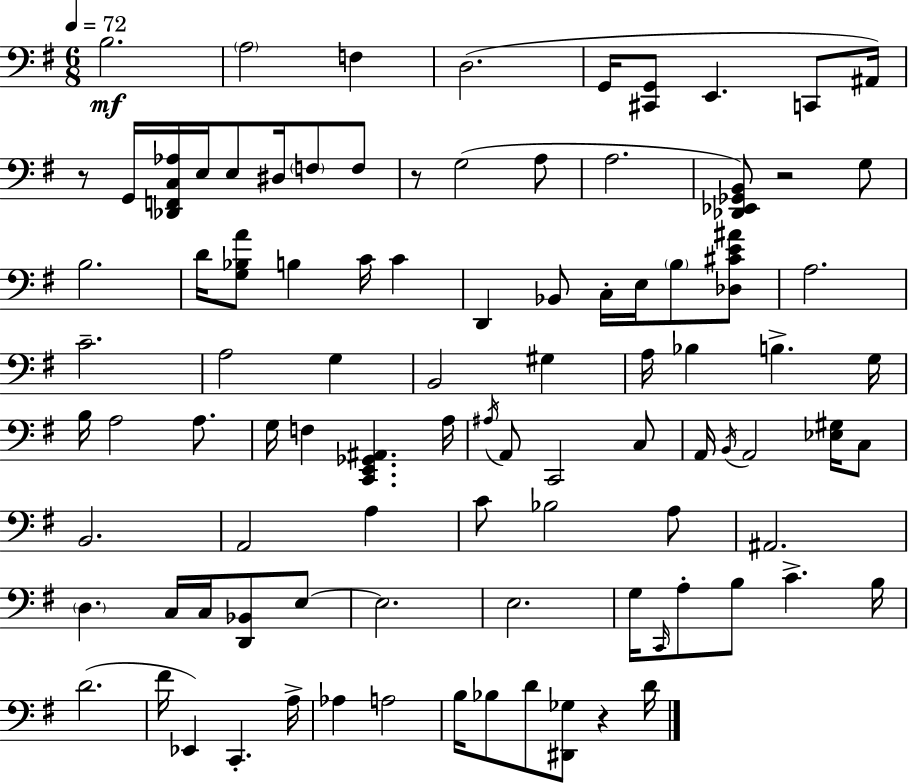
X:1
T:
M:6/8
L:1/8
Q:1/4=72
K:G clef=bass
!mf!B,6 | A,4 =F,2 | (D,6 | G,,/2 [^C,,G,,] E,,3 =C,, ^A,,/2) |
z G,,/2 [_D,,=F,,C,_A,]/2 E,/2 E, ^D,/2 =F, =F, | z (G,4 A, | A,6 | [_D,,_E,,_G,,B,,]) z4 =G, |
B,6 | D/2 [G,_B,A] =B,2 C/2 C2 | D,,2 _B,, .C,/2 E,/2 =B, [_D,^CE^A] | A,6 |
!tenuto!C6 | A,4 G,2 | B,,4 ^G,2 | A,/2 _B,2 !accent!=B,3 G,/2 |
B,/2 A,4 A,3/2 | G,/2 =F,2 [C,,E,,_G,,^A,,]3 =A,/2 | {/^A,/2} =A,, C,,4 C, | A,,/2 {/B,,/2} A,,4 [_E,^G,]/2 C, |
B,,6 | A,,4 A,2 | C _B,4 A, | ^A,,6 |
D,3 C,/2 C,/2 [D,,_B,,] E,- | E,6 | E,6 | G,/2 {C,,/2} .A, B, !accent!C3 B,/2 |
(D6 | F/2 _E,,2) .C,,3 !accent!A,/2 | _A,2 =A,4 | B,/2 _B, D [^D,,_G,] z2 =D/2 |]